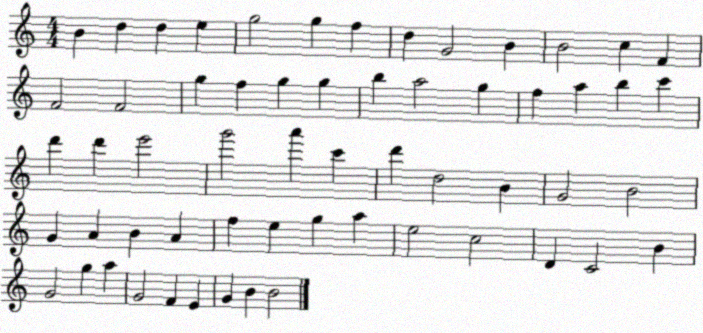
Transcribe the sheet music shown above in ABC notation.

X:1
T:
M:4/4
L:1/8
K:C
B2 d2 d2 e2 | g4 g2 f2 | d2 G4 B2 | B4 c2 F2 |
F4 F4 | g2 f2 g2 g2 | b2 a4 g2 | f2 a2 b2 c'2 |
d'2 d'2 e'4 | g'4 a'2 c'2 | d'2 d4 B2 | G4 B4 |
G2 A2 B2 A2 | f2 e2 g2 a2 | e4 c4 | D2 C4 B2 |
G4 g2 a2 | G4 F2 E2 | G2 B2 B4 |]